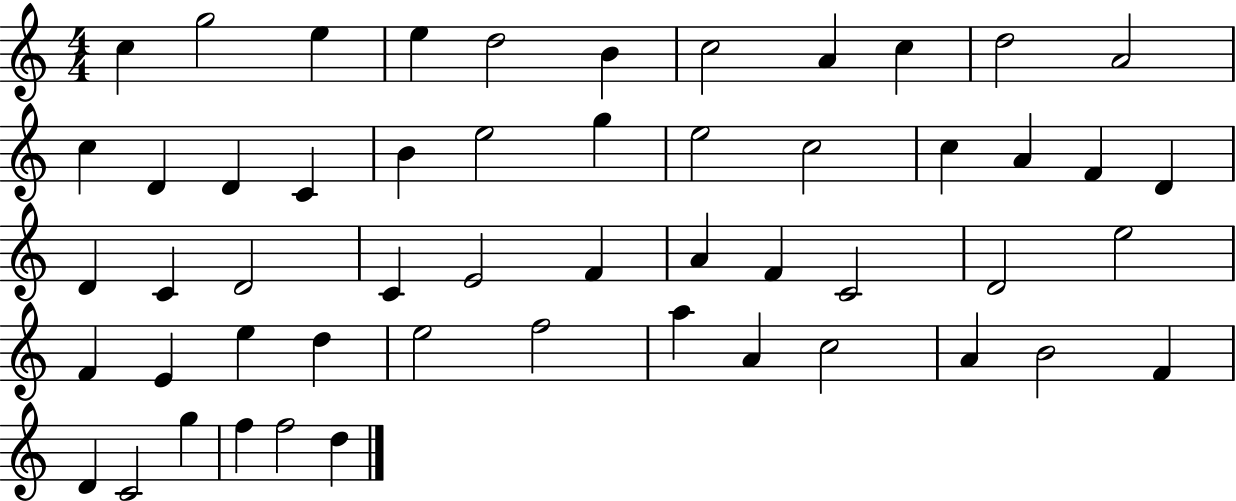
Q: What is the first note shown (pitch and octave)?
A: C5